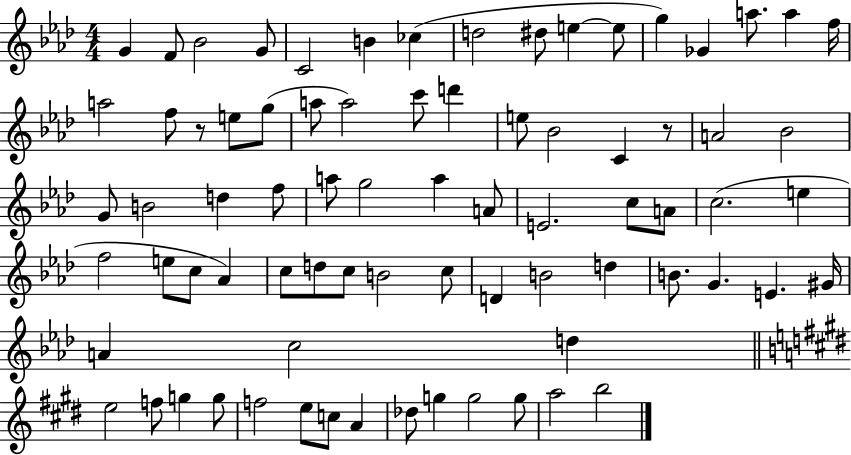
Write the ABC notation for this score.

X:1
T:
M:4/4
L:1/8
K:Ab
G2 F B4 G | C4 =B2 (_c2 | =d4 ^d =e2- =e | g2) _G2 =a3/2 =a2 f/2 |
=a4 f z =e (g | =a =a4) c' =d'2 | =e B4 C2 z | =A4 B4 |
G =B4 =d2 f | =a g4 =a2 =A | =E6 c =A | (c6 =e2 |
f4 =e c A2) | c =d c =B4 c | =D2 =B4 =d2 | =B3/2 G3 =E3 ^G/2 |
=A2 c4 =d2 ||
K:E
e4 =f =g2 =g | =f4 e =c A2 | _d =g2 =g4 =g | a4 b4 |]